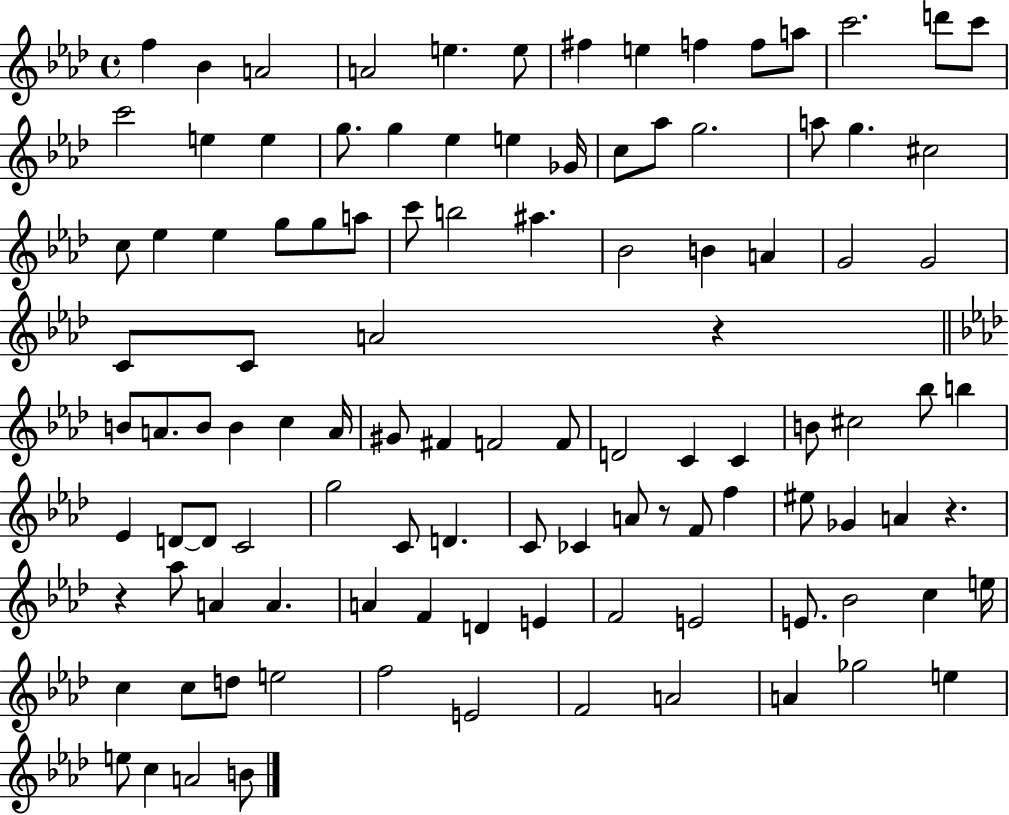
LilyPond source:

{
  \clef treble
  \time 4/4
  \defaultTimeSignature
  \key aes \major
  f''4 bes'4 a'2 | a'2 e''4. e''8 | fis''4 e''4 f''4 f''8 a''8 | c'''2. d'''8 c'''8 | \break c'''2 e''4 e''4 | g''8. g''4 ees''4 e''4 ges'16 | c''8 aes''8 g''2. | a''8 g''4. cis''2 | \break c''8 ees''4 ees''4 g''8 g''8 a''8 | c'''8 b''2 ais''4. | bes'2 b'4 a'4 | g'2 g'2 | \break c'8 c'8 a'2 r4 | \bar "||" \break \key aes \major b'8 a'8. b'8 b'4 c''4 a'16 | gis'8 fis'4 f'2 f'8 | d'2 c'4 c'4 | b'8 cis''2 bes''8 b''4 | \break ees'4 d'8~ d'8 c'2 | g''2 c'8 d'4. | c'8 ces'4 a'8 r8 f'8 f''4 | eis''8 ges'4 a'4 r4. | \break r4 aes''8 a'4 a'4. | a'4 f'4 d'4 e'4 | f'2 e'2 | e'8. bes'2 c''4 e''16 | \break c''4 c''8 d''8 e''2 | f''2 e'2 | f'2 a'2 | a'4 ges''2 e''4 | \break e''8 c''4 a'2 b'8 | \bar "|."
}